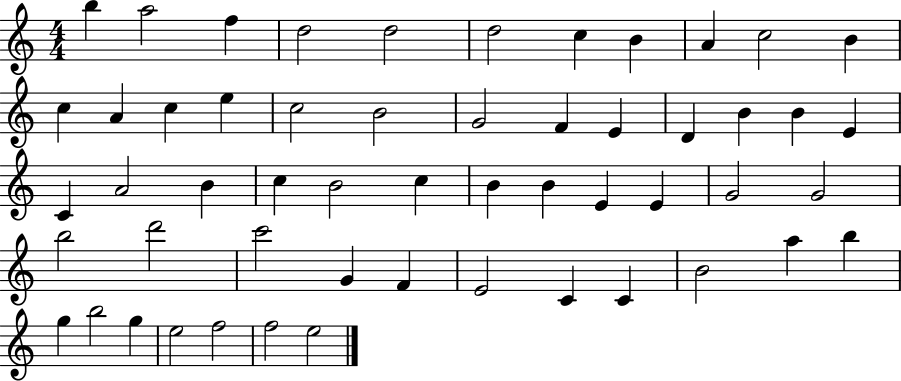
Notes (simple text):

B5/q A5/h F5/q D5/h D5/h D5/h C5/q B4/q A4/q C5/h B4/q C5/q A4/q C5/q E5/q C5/h B4/h G4/h F4/q E4/q D4/q B4/q B4/q E4/q C4/q A4/h B4/q C5/q B4/h C5/q B4/q B4/q E4/q E4/q G4/h G4/h B5/h D6/h C6/h G4/q F4/q E4/h C4/q C4/q B4/h A5/q B5/q G5/q B5/h G5/q E5/h F5/h F5/h E5/h